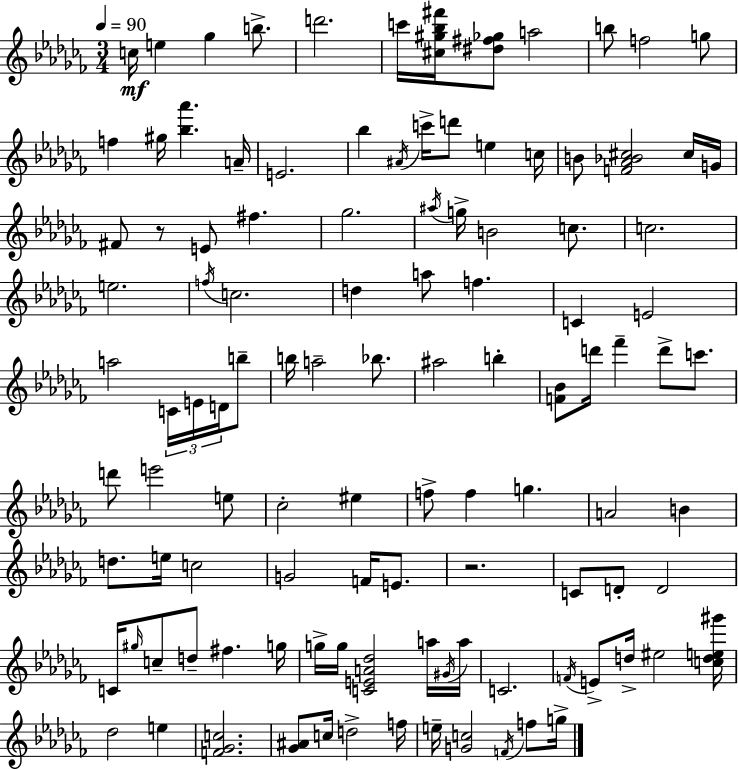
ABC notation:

X:1
T:
M:3/4
L:1/8
Q:1/4=90
K:Abm
!mf!=c/2 =e2 g2 !accent!=b3/2 | =d'6 | =c'/2 [^c^gb^f']/2 [^d^f_g] =a4 | =b =f4 =g |
=f2 ^g/2 [ba']3 !tenuto!=A/2 | =E6 | b2 {/^A/2} !accent!=c'/2 =d' =e2 =c/2 | =B [=FA_B^c]4 ^c/2 =G/2 |
^F z =E ^f3 | g6 | {/^a/2} !accent!=g/2 =B4 =c3/2 | =c6 |
=e6 | {/=f/2} =c6 | =d2 =a =f3 | =C2 =E4 |
=a4 (3=C/2 =E/2 =D/2 !tenuto!=b | =b/2 !tenuto!=a4 _b3/2 | ^a4 .=b2 | [=FB] =d'/2 !tenuto!_f'2 !accent!=d' =c'3/2 |
=d' =e'4 =e | .c4 ^e2 | !accent!=f =f2 =g3 | =A4 =B2 |
=d3/2 =e/2 =c4 | =G4 =F/2 =E3/2 | z6 | =C .=D =D4 |
=C/2 {^g/2} !tenuto!=c !tenuto!=d ^f3 =g/2 | !accent!=g/2 =g/2 [=C=E=Ad]4 =a/2 {/^G/2} =a/2 | =C6 | {/=F/2} !accent!=E !accent!=d/2 ^e4 [=c=d=e^g']/2 |
d4 =e2 | [=FG=c]6 | [G^A] =c/2 !accent!=d4 =f/2 | !tenuto!=e/2 [=G=c]4 {/=F/2} =f !accent!=g/2 |]